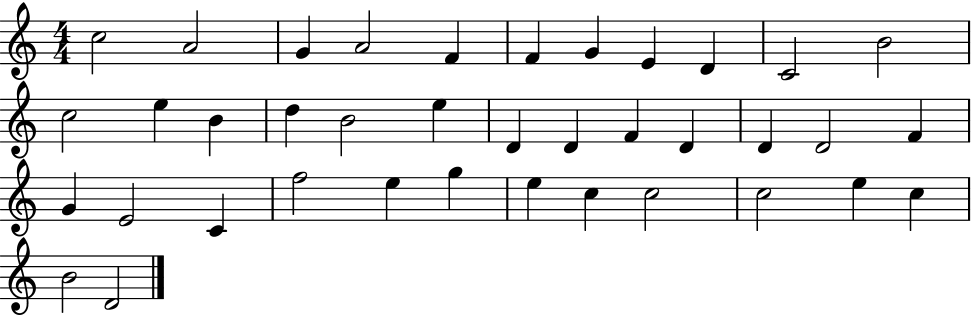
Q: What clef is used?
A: treble